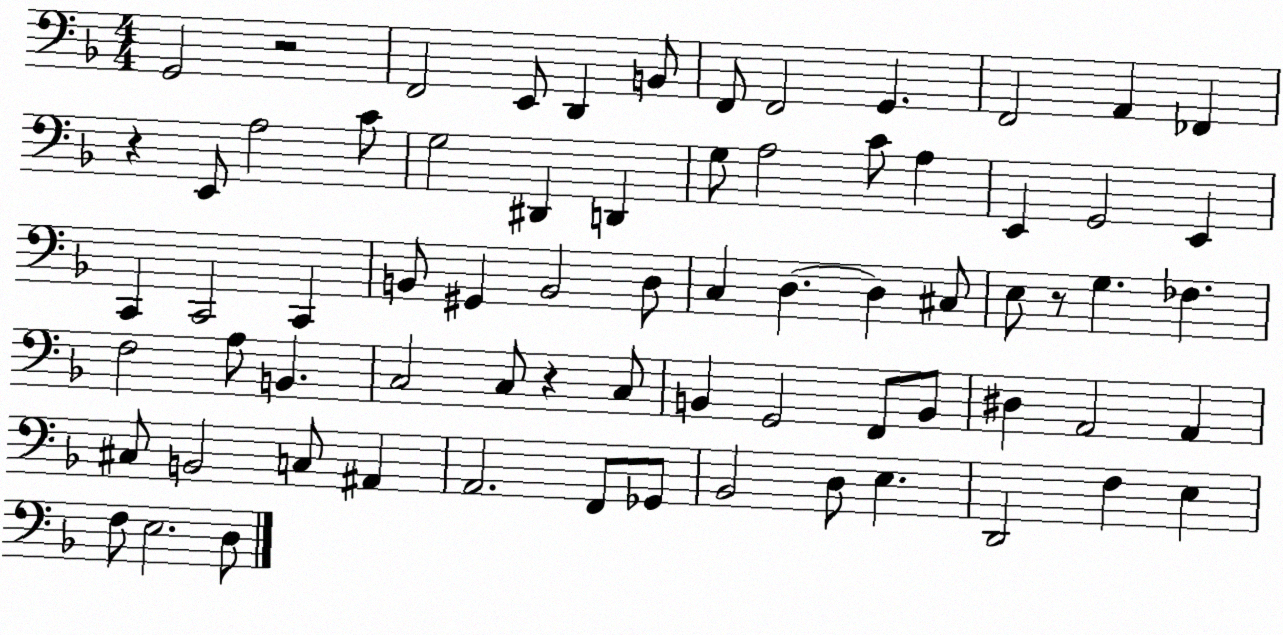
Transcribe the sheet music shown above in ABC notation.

X:1
T:
M:4/4
L:1/8
K:F clef=bass
G,,4 z4 | F,,4 E,, D,,2 =B,, | F,, F,,4 G,,3 | F,,4 A,,2 _F,,2 |
z2 E,, A,4 C | G,4 ^D,,2 =D,,2 | G, A,4 C A,2 | E,,2 G,,4 E,,2 |
C,,2 C,,4 C,,2 | =B,, ^G,,2 =B,,4 D, | C,2 D,3- D,2 ^C, | E, z G,3 _F,3 |
F,4 A, =B,,3 | C,4 C, z2 C, | =B,,2 G,,4 F,, =B,, | ^D,2 A,,4 A,,2 |
^C, =B,,4 =C, ^A,,2 | A,,6 F,, _G,, | B,,4 D, E,3 | D,,4 F,2 E,2 |
F, E,6 D, |]